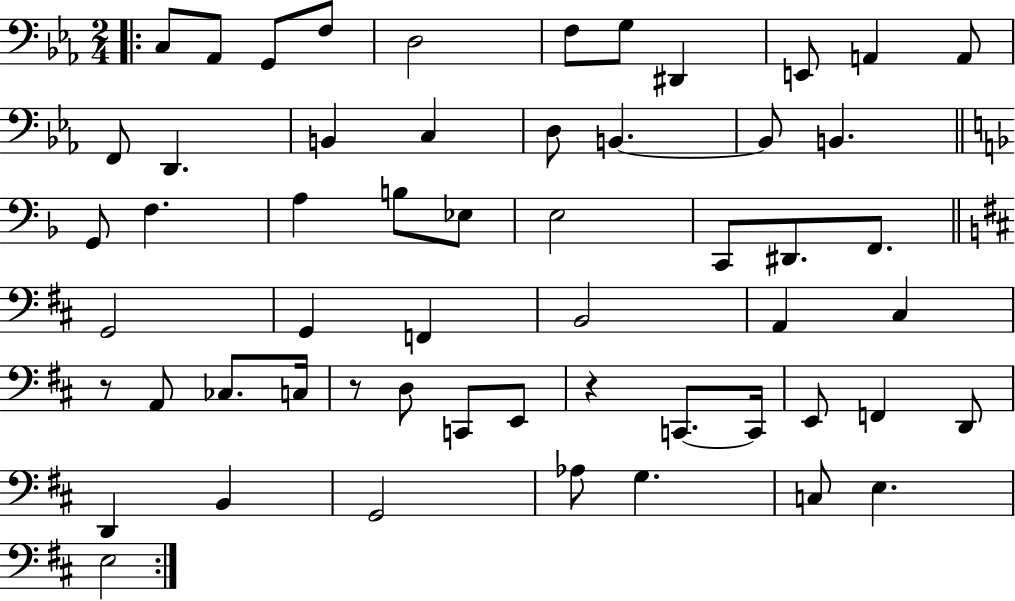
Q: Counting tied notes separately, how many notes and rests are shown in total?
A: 56